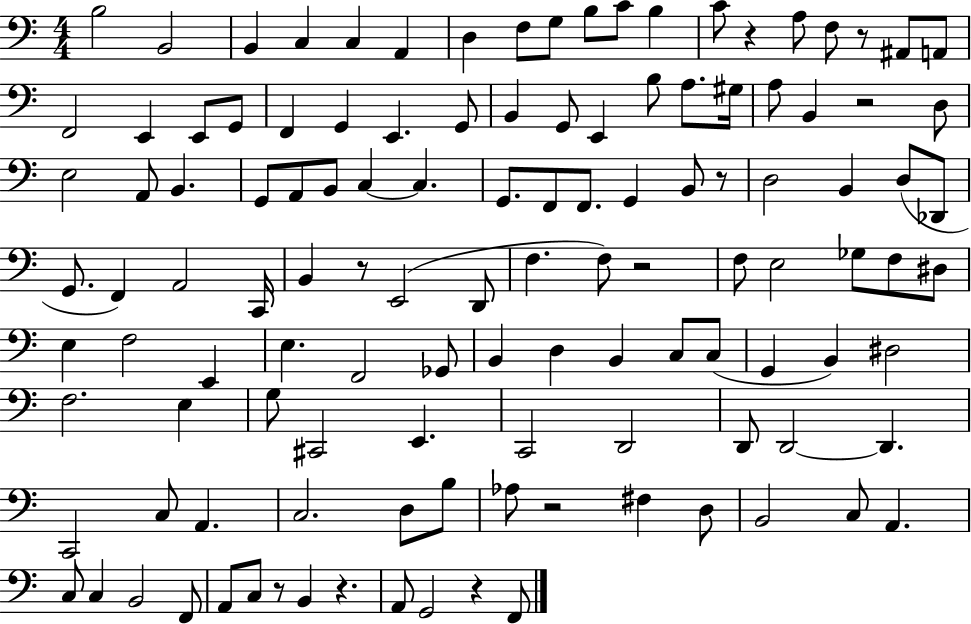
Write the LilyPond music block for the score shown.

{
  \clef bass
  \numericTimeSignature
  \time 4/4
  \key c \major
  b2 b,2 | b,4 c4 c4 a,4 | d4 f8 g8 b8 c'8 b4 | c'8 r4 a8 f8 r8 ais,8 a,8 | \break f,2 e,4 e,8 g,8 | f,4 g,4 e,4. g,8 | b,4 g,8 e,4 b8 a8. gis16 | a8 b,4 r2 d8 | \break e2 a,8 b,4. | g,8 a,8 b,8 c4~ c4. | g,8. f,8 f,8. g,4 b,8 r8 | d2 b,4 d8( des,8 | \break g,8. f,4) a,2 c,16 | b,4 r8 e,2( d,8 | f4. f8) r2 | f8 e2 ges8 f8 dis8 | \break e4 f2 e,4 | e4. f,2 ges,8 | b,4 d4 b,4 c8 c8( | g,4 b,4) dis2 | \break f2. e4 | g8 cis,2 e,4. | c,2 d,2 | d,8 d,2~ d,4. | \break c,2 c8 a,4. | c2. d8 b8 | aes8 r2 fis4 d8 | b,2 c8 a,4. | \break c8 c4 b,2 f,8 | a,8 c8 r8 b,4 r4. | a,8 g,2 r4 f,8 | \bar "|."
}